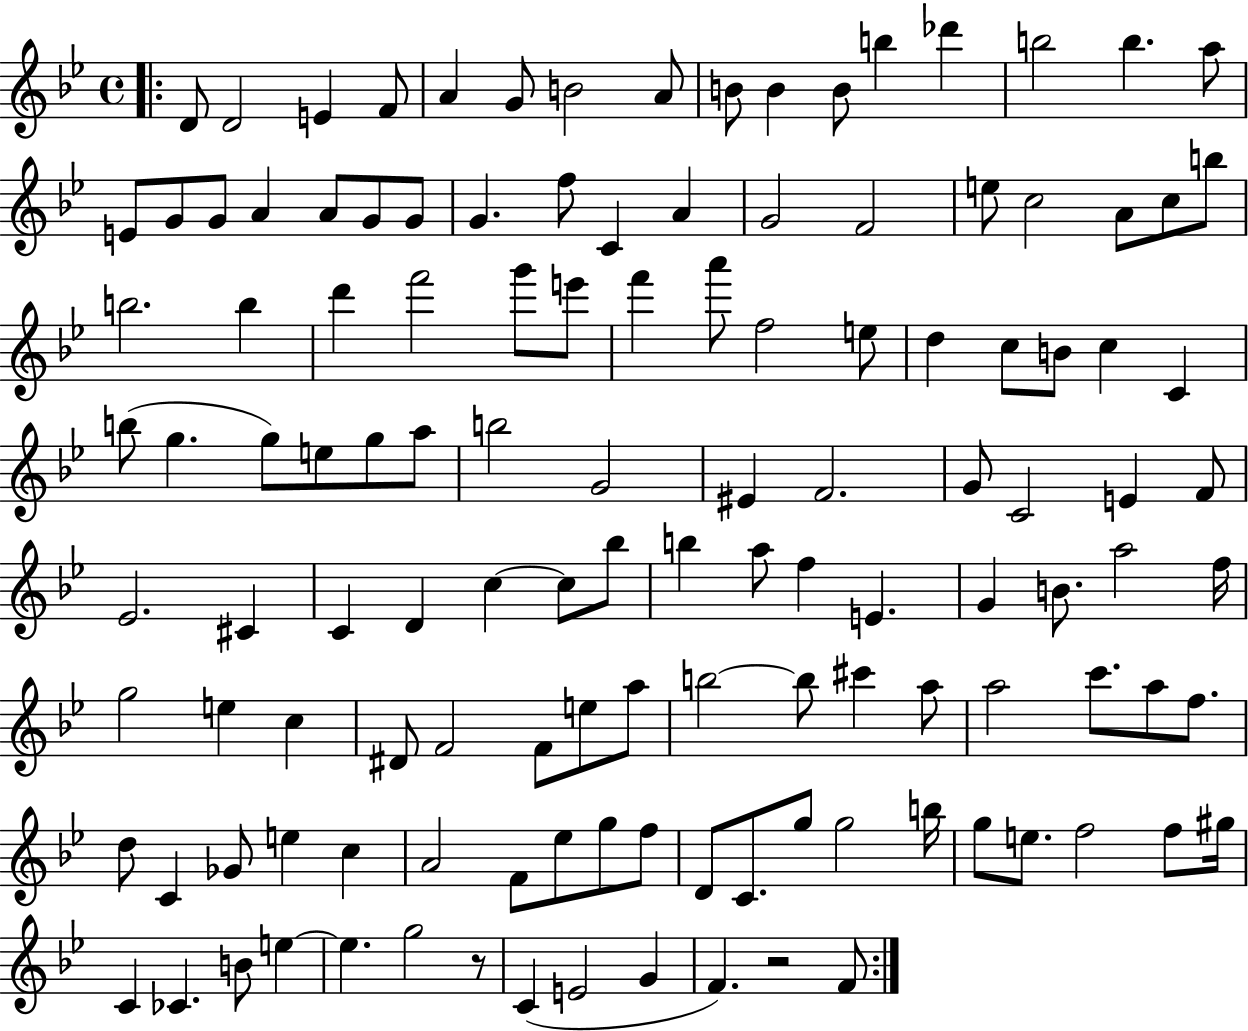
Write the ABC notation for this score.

X:1
T:
M:C
L:1/8
K:Bb
|: D D4 =E2 F | A2 G =B4 A | =B =B2 =B =b2 _d'2 | =b4 =b3 a |
=E G G A2 A G G | G3 f C2 A2 | G4 F4 | =e c4 A c =b |
=b6 =b2 | d'2 f'4 g' =e' | f'2 a' f4 =e | d2 c =B c2 C2 |
(=b g3 g) =e g a | =b4 G4 | ^E2 F6 | G C4 =E2 F |
E6 ^C2 | C2 D2 c2- c b | =b2 a f2 =E3 | G2 =B3/2 a4 f/2 |
g4 =e2 c2 | ^D F4 F =e a | =b4- =b ^c'2 a | a4 c'3/2 a f3/2 |
d C2 _G =e2 c2 | A4 F e g f | D C3/2 g g4 =b/2 | g =e3/2 f4 f ^g/2 |
C2 _C3 =B =e2- | =e3 g4 z | (C2 =E4 G2 | F3) z4 F :|